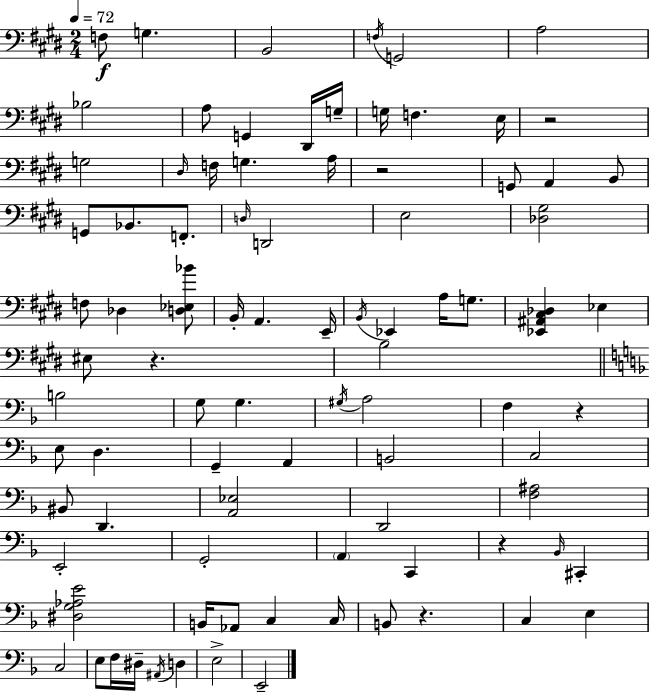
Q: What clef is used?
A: bass